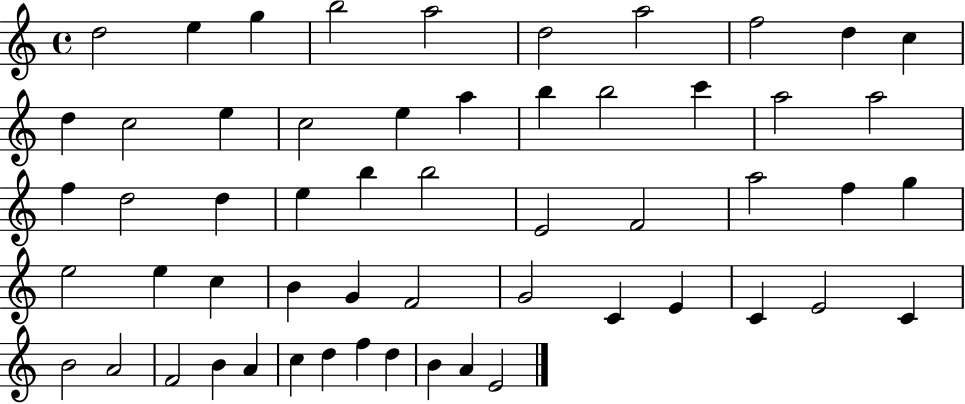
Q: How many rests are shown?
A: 0